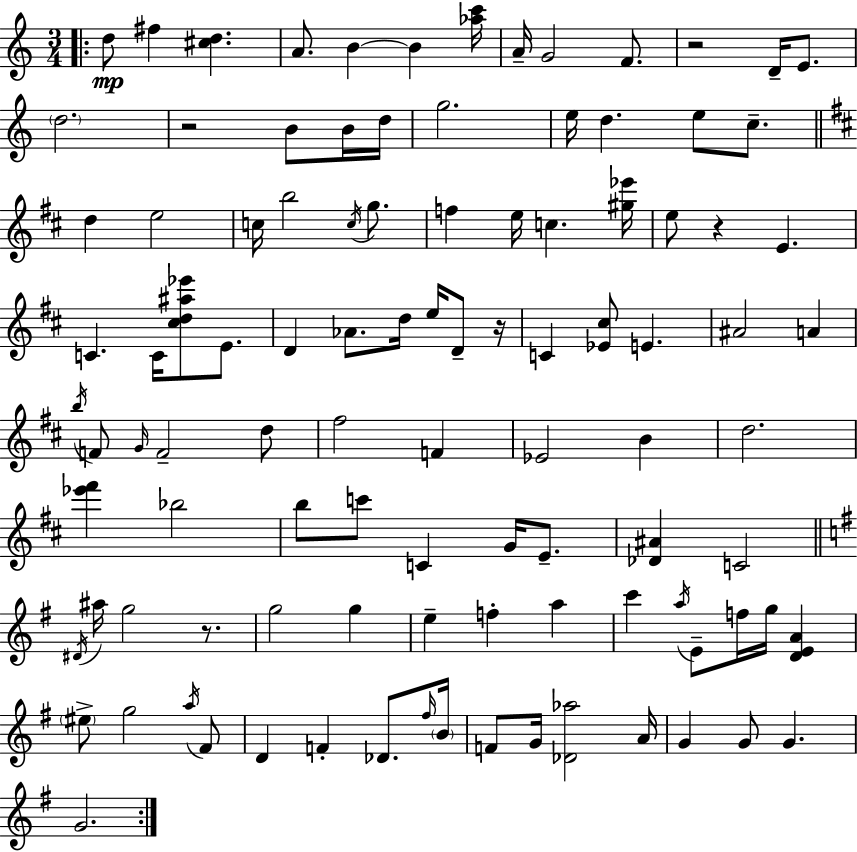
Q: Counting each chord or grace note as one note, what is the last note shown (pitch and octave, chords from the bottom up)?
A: G4